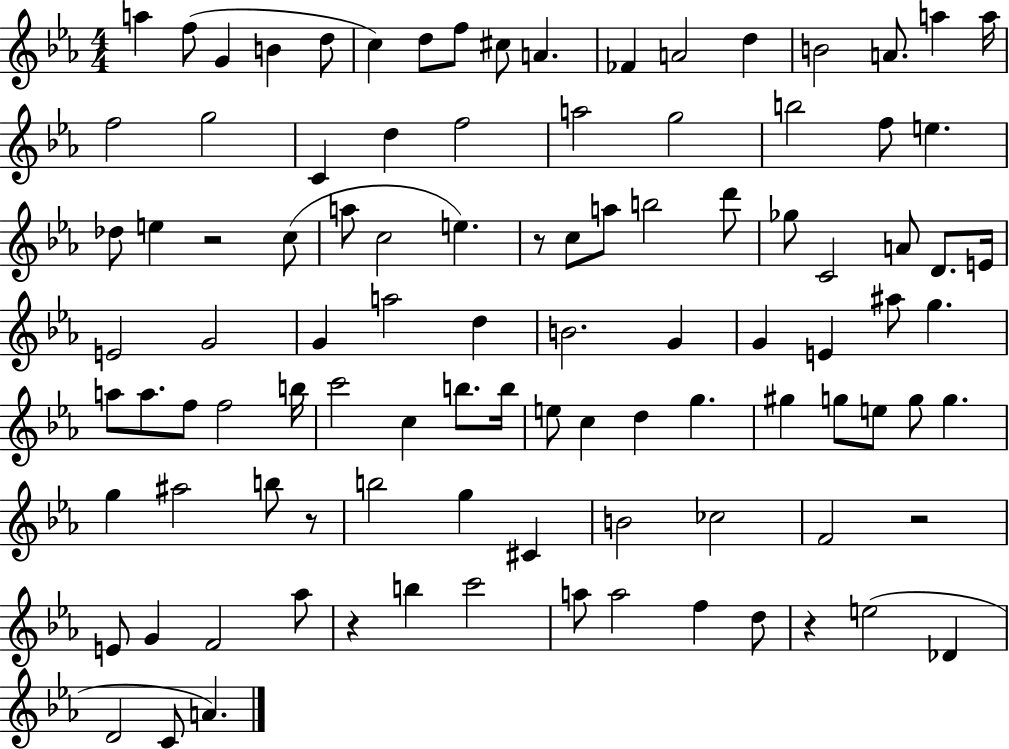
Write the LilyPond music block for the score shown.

{
  \clef treble
  \numericTimeSignature
  \time 4/4
  \key ees \major
  a''4 f''8( g'4 b'4 d''8 | c''4) d''8 f''8 cis''8 a'4. | fes'4 a'2 d''4 | b'2 a'8. a''4 a''16 | \break f''2 g''2 | c'4 d''4 f''2 | a''2 g''2 | b''2 f''8 e''4. | \break des''8 e''4 r2 c''8( | a''8 c''2 e''4.) | r8 c''8 a''8 b''2 d'''8 | ges''8 c'2 a'8 d'8. e'16 | \break e'2 g'2 | g'4 a''2 d''4 | b'2. g'4 | g'4 e'4 ais''8 g''4. | \break a''8 a''8. f''8 f''2 b''16 | c'''2 c''4 b''8. b''16 | e''8 c''4 d''4 g''4. | gis''4 g''8 e''8 g''8 g''4. | \break g''4 ais''2 b''8 r8 | b''2 g''4 cis'4 | b'2 ces''2 | f'2 r2 | \break e'8 g'4 f'2 aes''8 | r4 b''4 c'''2 | a''8 a''2 f''4 d''8 | r4 e''2( des'4 | \break d'2 c'8 a'4.) | \bar "|."
}